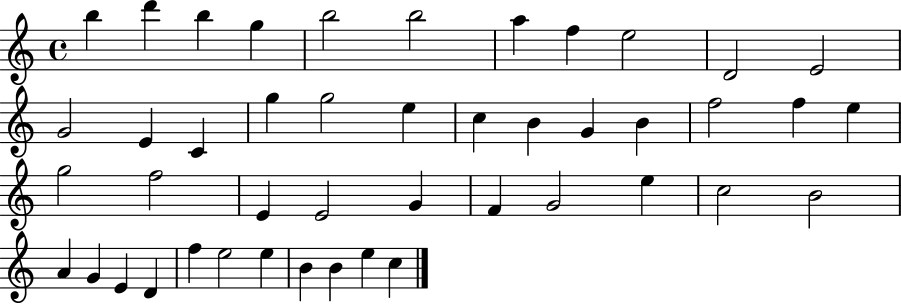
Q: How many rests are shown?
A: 0